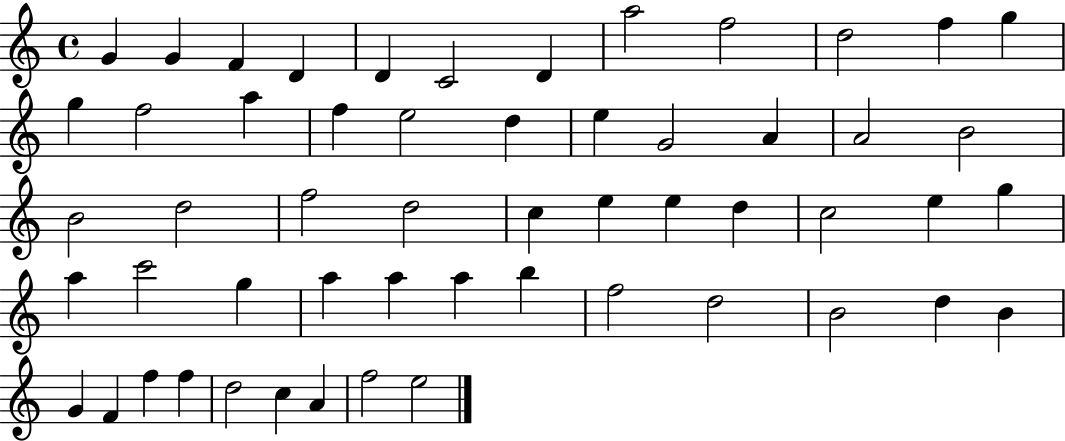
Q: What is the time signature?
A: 4/4